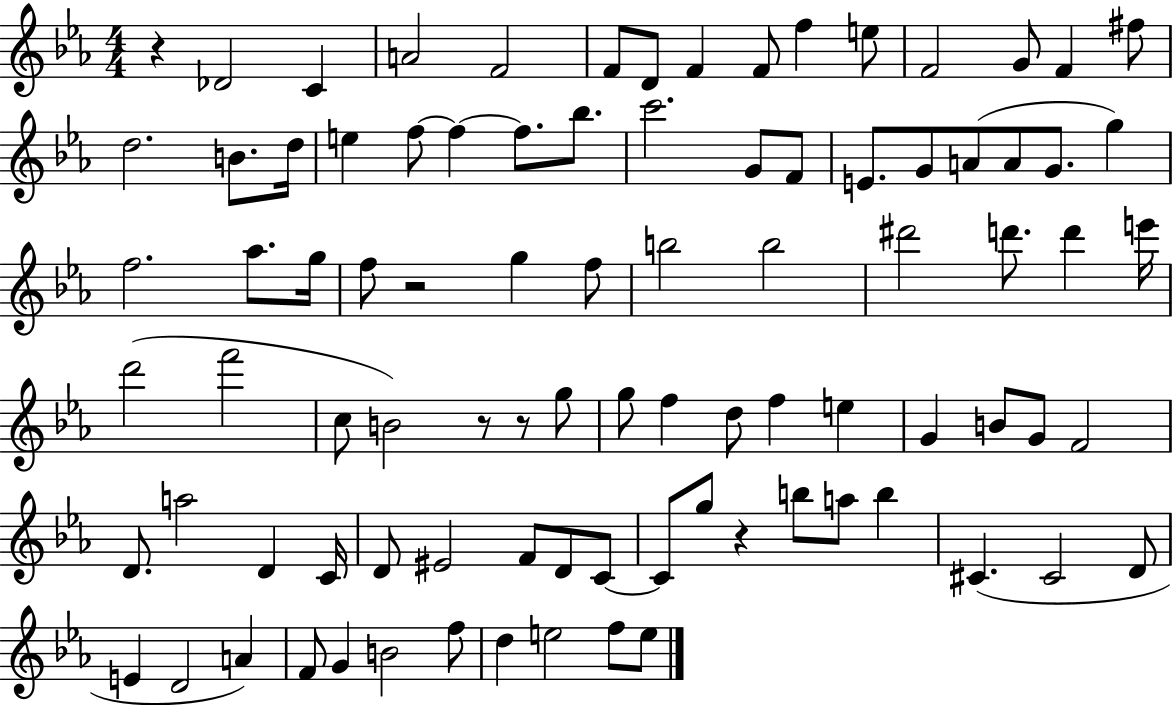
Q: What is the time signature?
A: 4/4